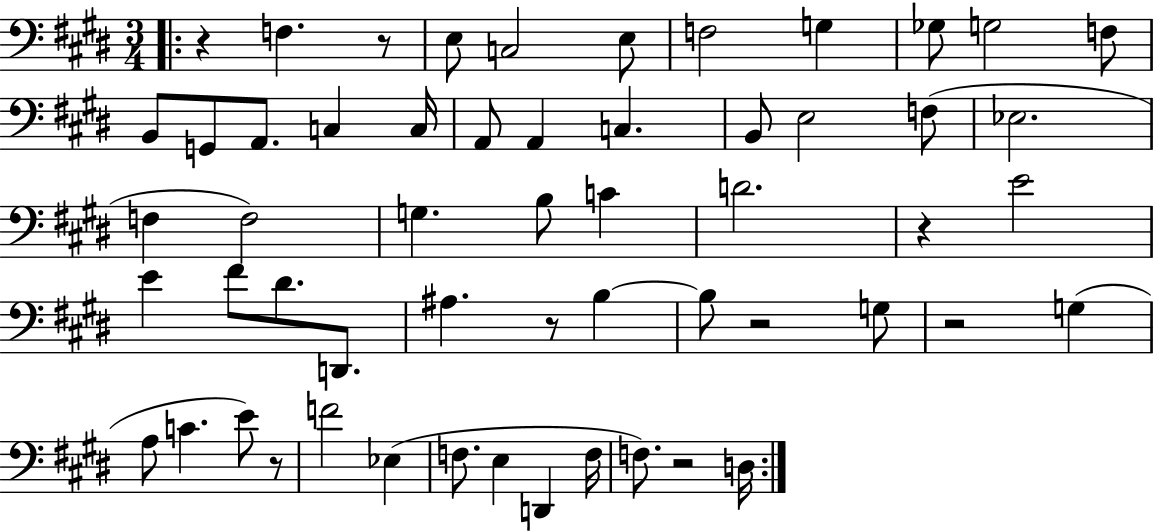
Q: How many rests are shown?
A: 8